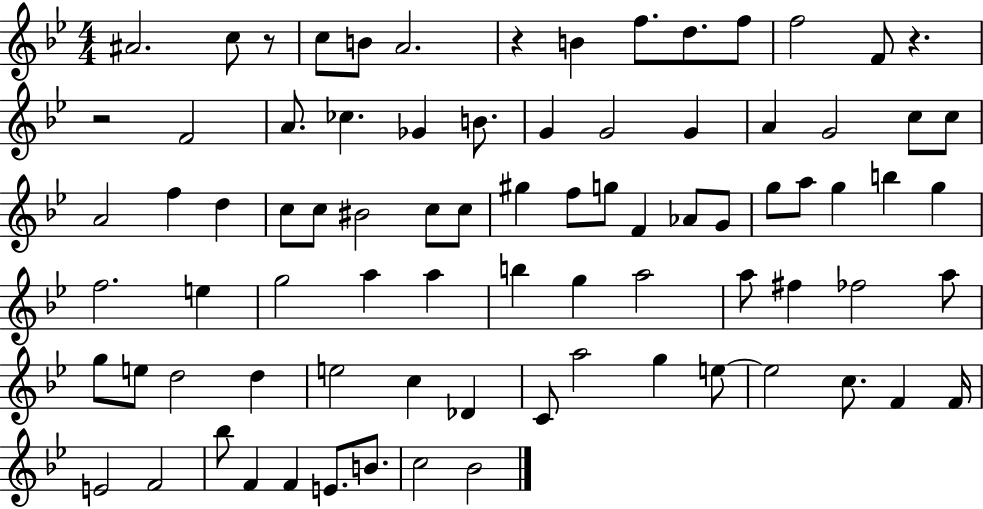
X:1
T:
M:4/4
L:1/8
K:Bb
^A6 c z | c =B A6 | z2 =B2 f3/2 d3/2 f | f4 F z3 |
z4 F4 | A3/2 _c3 _G2 =B3/2 | G2 G4 G2 | A2 G4 c c |
A4 f2 d2 | c c ^B4 c c | ^g2 f =g F2 _A =G | g a g2 =b2 g2 |
f6 =e2 | g4 a2 a2 | =b2 g2 a4 | a ^f2 _f4 a |
g =e d4 d2 | =e4 c2 _D2 | C a4 g2 =e- | =e4 c3/2 F2 F/2 |
=E4 F4 | b F2 F2 =E3/2 =B3/2 | c4 B4 |]